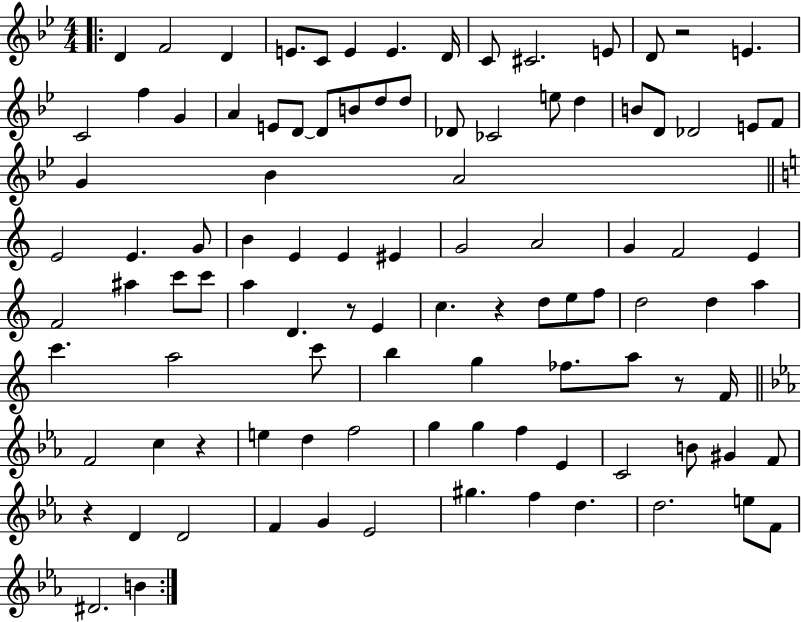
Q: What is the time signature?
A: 4/4